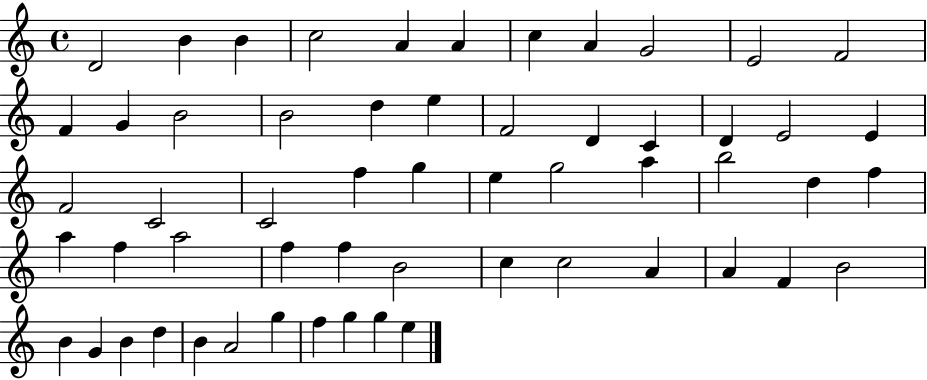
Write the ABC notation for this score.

X:1
T:
M:C
L:1/8
K:C
D4 B2 B2 | c4 A2 A2 | c2 A2 G4 | E4 F4 |
F2 G2 B4 | B4 d2 e2 | F4 D2 C2 | D2 E4 E2 |
F4 C4 | C4 f2 g2 | e2 g4 a2 | b4 d2 f2 |
a2 f2 a4 | f2 f2 B4 | c2 c4 A2 | A2 F2 B4 |
B2 G2 B2 d2 | B2 A4 g2 | f2 g2 g2 e2 |]